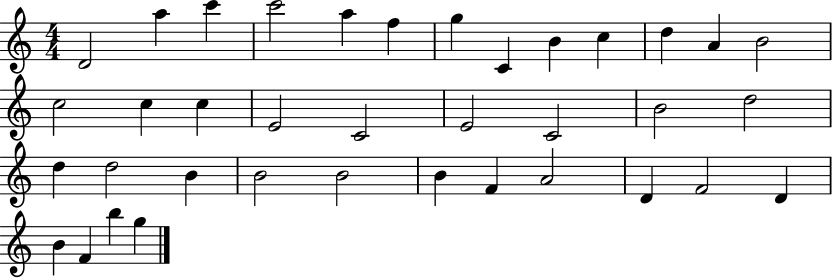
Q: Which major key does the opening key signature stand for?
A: C major